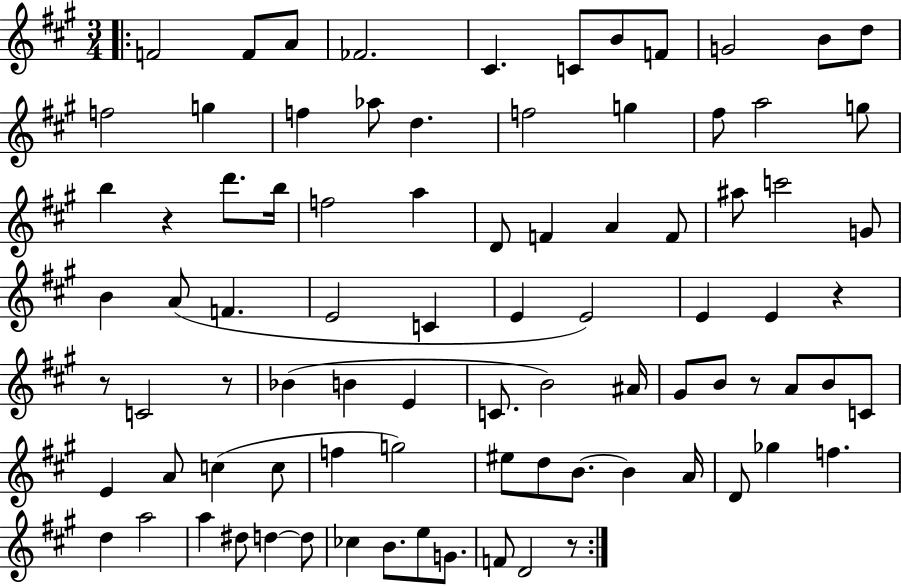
{
  \clef treble
  \numericTimeSignature
  \time 3/4
  \key a \major
  \repeat volta 2 { \bar ".|:" f'2 f'8 a'8 | fes'2. | cis'4. c'8 b'8 f'8 | g'2 b'8 d''8 | \break f''2 g''4 | f''4 aes''8 d''4. | f''2 g''4 | fis''8 a''2 g''8 | \break b''4 r4 d'''8. b''16 | f''2 a''4 | d'8 f'4 a'4 f'8 | ais''8 c'''2 g'8 | \break b'4 a'8( f'4. | e'2 c'4 | e'4 e'2) | e'4 e'4 r4 | \break r8 c'2 r8 | bes'4( b'4 e'4 | c'8. b'2) ais'16 | gis'8 b'8 r8 a'8 b'8 c'8 | \break e'4 a'8 c''4( c''8 | f''4 g''2) | eis''8 d''8 b'8.~ b'4 a'16 | d'8 ges''4 f''4. | \break d''4 a''2 | a''4 dis''8 d''4~ d''8 | ces''4 b'8. e''8 g'8. | f'8 d'2 r8 | \break }
}